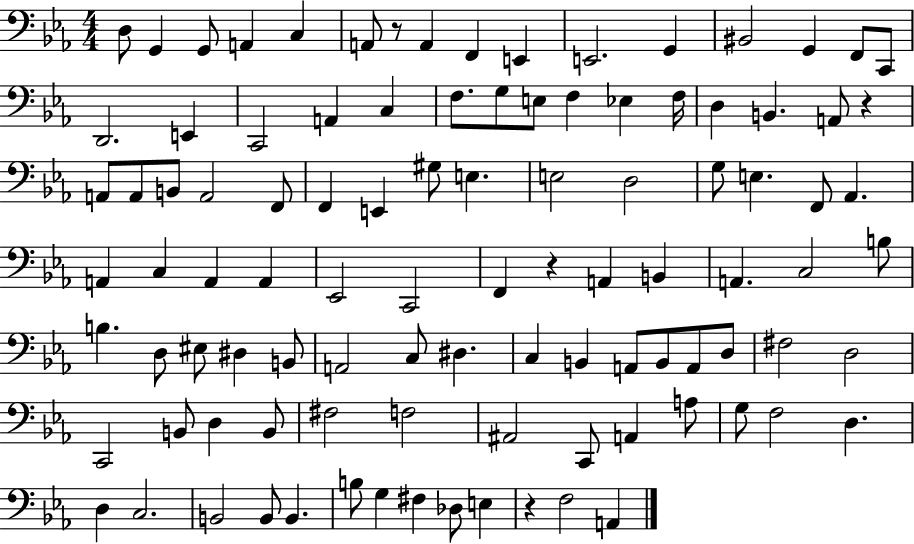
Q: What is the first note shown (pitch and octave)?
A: D3